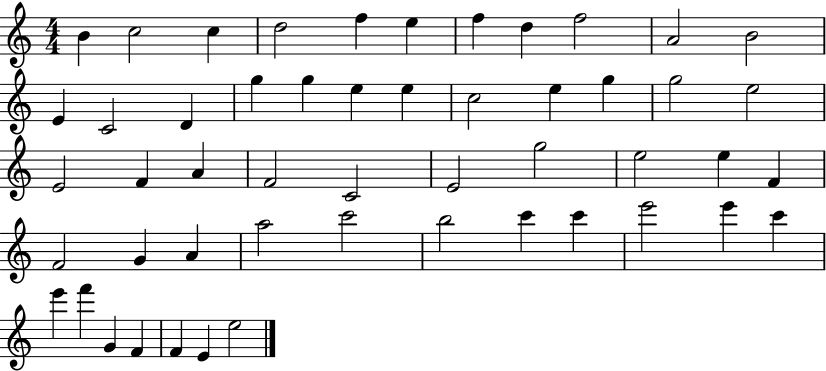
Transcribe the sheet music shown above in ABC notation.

X:1
T:
M:4/4
L:1/8
K:C
B2 c4 c2 | d4 f2 e2 | f2 d2 f4 | A4 B4 |
E2 C4 D2 | g2 g2 e2 e2 | c4 e2 g2 | g4 e4 |
E4 F2 A2 | F4 C4 | E4 g4 | e4 e2 F2 |
F4 G2 A2 | a4 c'4 | b4 c'2 c'2 | e'4 e'2 c'2 |
e'2 f'2 G2 F2 | F2 E2 e4 |]